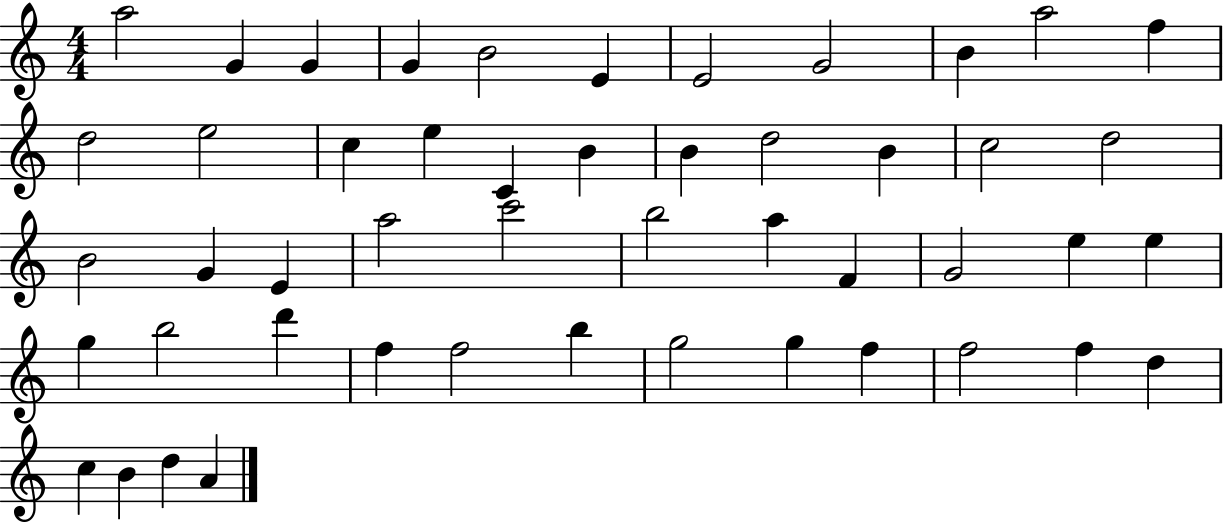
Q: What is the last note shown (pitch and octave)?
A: A4